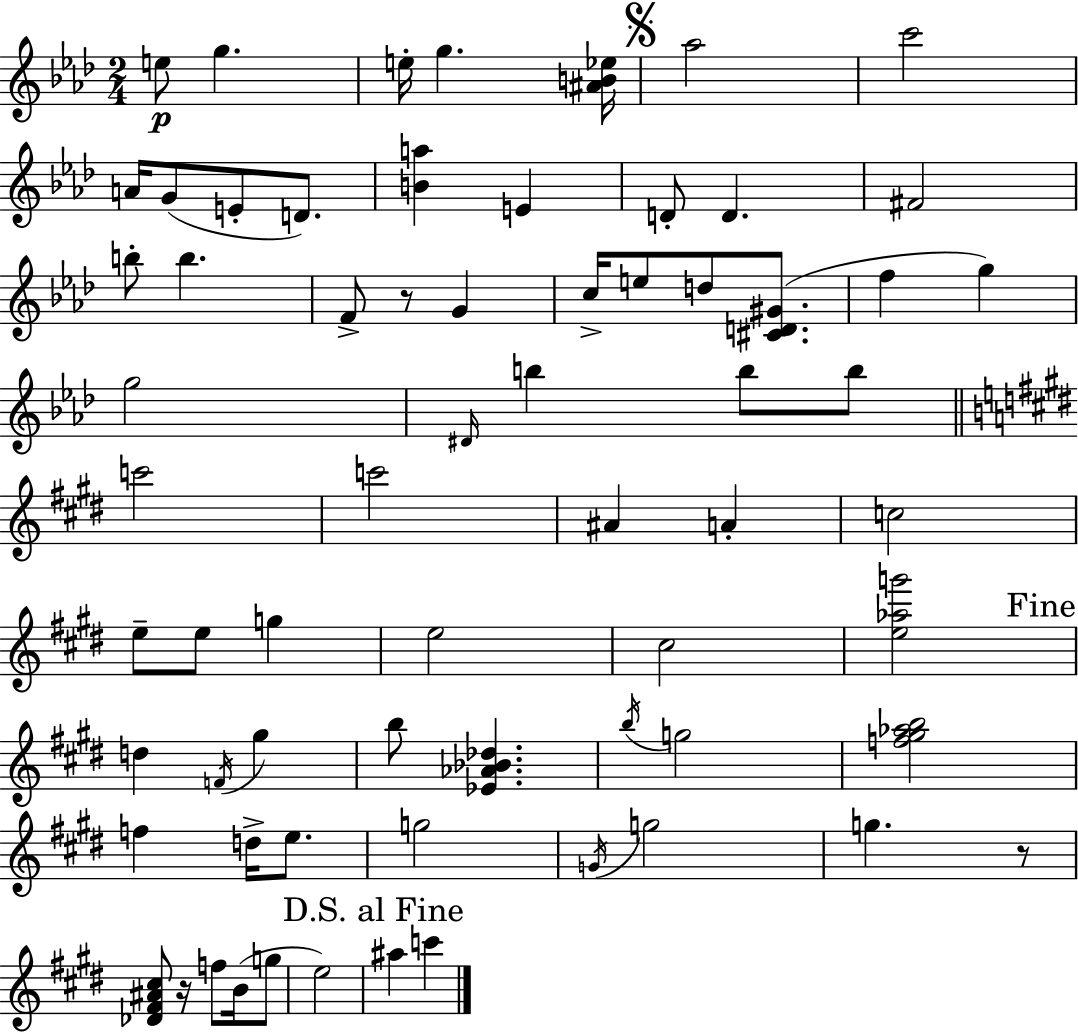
{
  \clef treble
  \numericTimeSignature
  \time 2/4
  \key f \minor
  e''8\p g''4. | e''16-. g''4. <ais' b' ees''>16 | \mark \markup { \musicglyph "scripts.segno" } aes''2 | c'''2 | \break a'16 g'8( e'8-. d'8.) | <b' a''>4 e'4 | d'8-. d'4. | fis'2 | \break b''8-. b''4. | f'8-> r8 g'4 | c''16-> e''8 d''8 <cis' d' gis'>8.( | f''4 g''4) | \break g''2 | \grace { dis'16 } b''4 b''8 b''8 | \bar "||" \break \key e \major c'''2 | c'''2 | ais'4 a'4-. | c''2 | \break e''8-- e''8 g''4 | e''2 | cis''2 | <e'' aes'' g'''>2 | \break \once \override Score.RehearsalMark.break-visibility = #begin-of-line-invisible \once \override Score.RehearsalMark.self-alignment-X = #RIGHT \mark "Fine" d''4 \acciaccatura { f'16 } gis''4 | b''8 <ees' aes' bes' des''>4. | \acciaccatura { b''16 } g''2 | <f'' gis'' aes'' b''>2 | \break f''4 d''16-> e''8. | g''2 | \acciaccatura { g'16 } g''2 | g''4. r8 | \break <des' fis' ais' cis''>8 r16 f''8 b'16( g''8 | e''2) | ais''4 c'''4 | \once \override Score.RehearsalMark.break-visibility = #begin-of-line-invisible \once \override Score.RehearsalMark.self-alignment-X = #RIGHT \mark "D.S. al Fine" \bar "|."
}